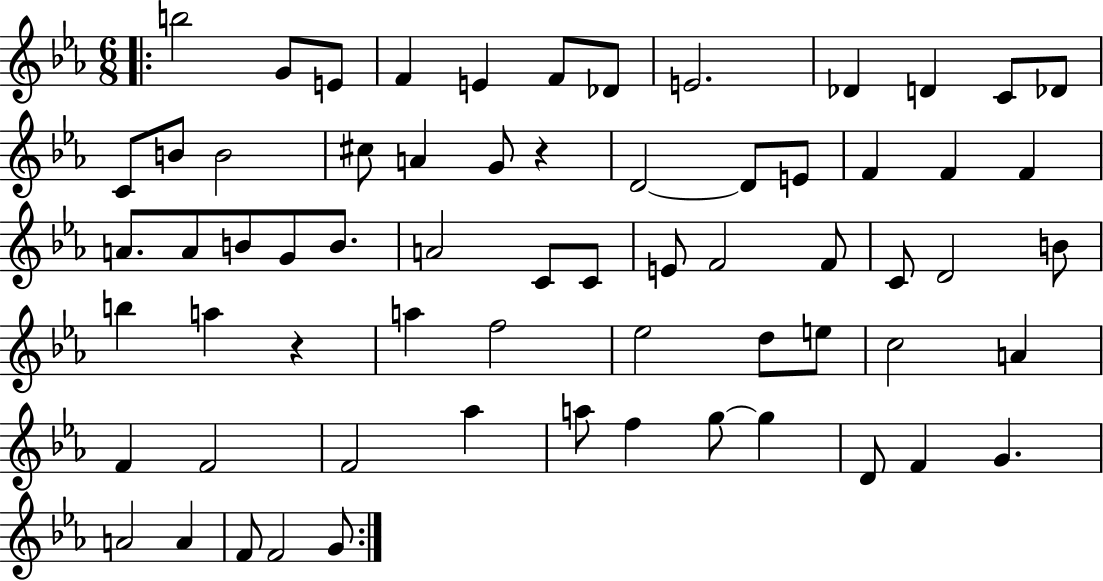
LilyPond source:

{
  \clef treble
  \numericTimeSignature
  \time 6/8
  \key ees \major
  \repeat volta 2 { \bar ".|:" b''2 g'8 e'8 | f'4 e'4 f'8 des'8 | e'2. | des'4 d'4 c'8 des'8 | \break c'8 b'8 b'2 | cis''8 a'4 g'8 r4 | d'2~ d'8 e'8 | f'4 f'4 f'4 | \break a'8. a'8 b'8 g'8 b'8. | a'2 c'8 c'8 | e'8 f'2 f'8 | c'8 d'2 b'8 | \break b''4 a''4 r4 | a''4 f''2 | ees''2 d''8 e''8 | c''2 a'4 | \break f'4 f'2 | f'2 aes''4 | a''8 f''4 g''8~ g''4 | d'8 f'4 g'4. | \break a'2 a'4 | f'8 f'2 g'8 | }
}